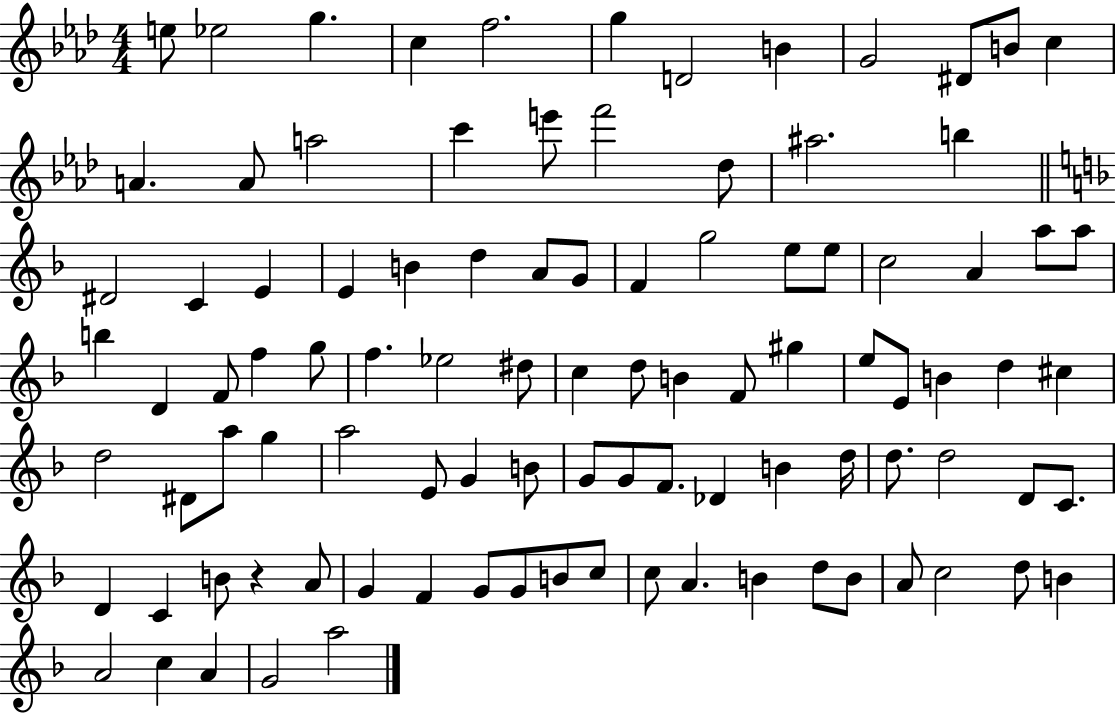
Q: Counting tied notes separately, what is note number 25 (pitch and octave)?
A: E4